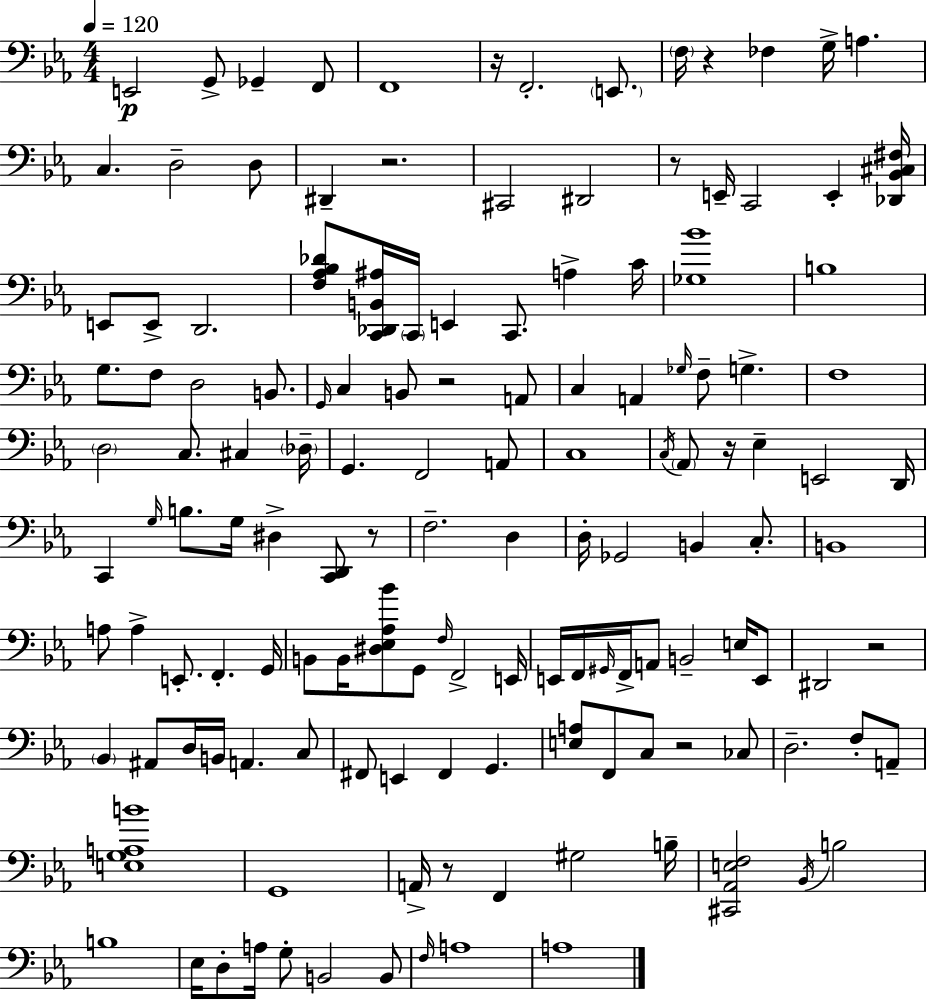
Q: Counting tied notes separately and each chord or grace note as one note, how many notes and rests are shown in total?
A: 140